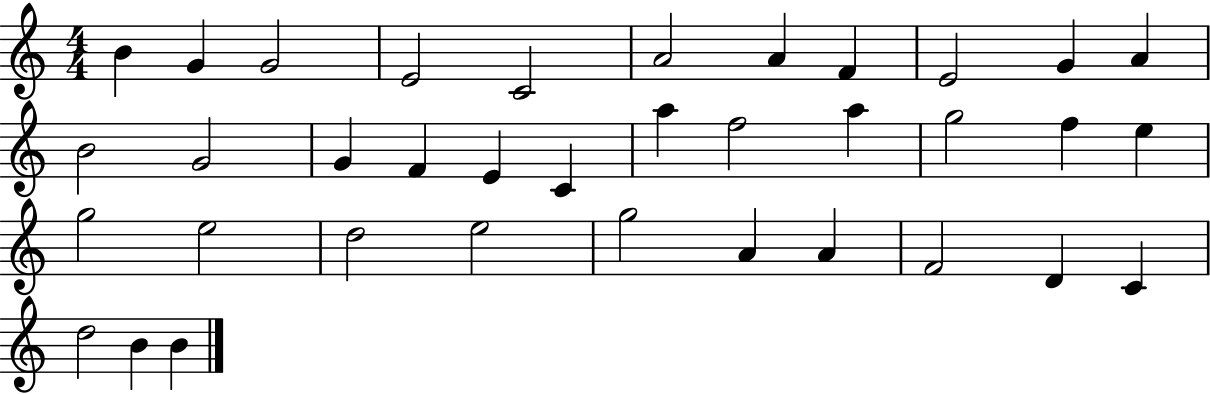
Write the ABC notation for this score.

X:1
T:
M:4/4
L:1/8
K:C
B2 G2 G4 | E4 C4 | A4 A2 F2 | E4 G2 A2 |
B4 G4 | G2 F2 E2 C2 | a2 f4 a2 | g4 f2 e2 |
g4 e4 | d4 e4 | g4 A2 A2 | F4 D2 C2 |
d4 B2 B2 |]